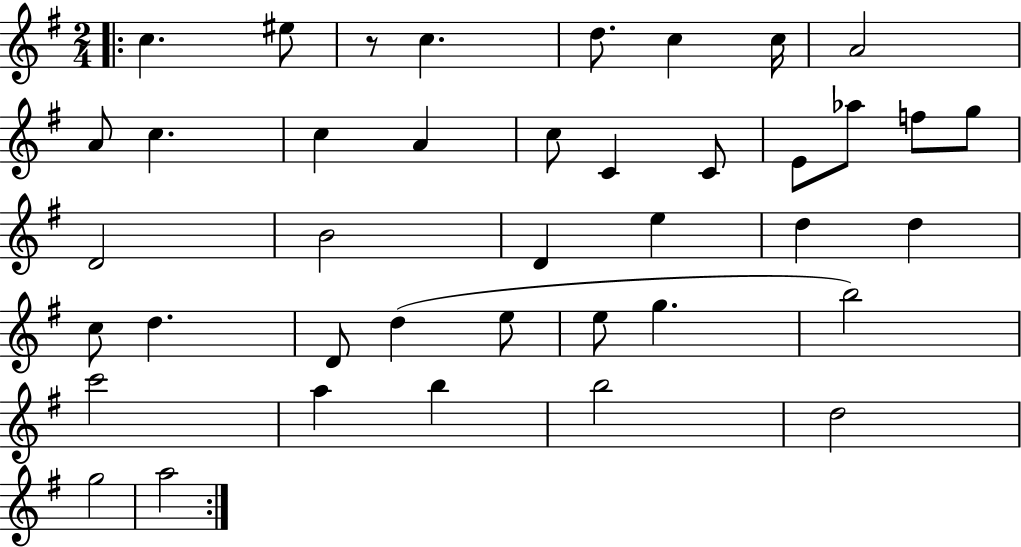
X:1
T:
M:2/4
L:1/8
K:G
|: c3 ^e | z c3 | d3/2 c2 c/2 | A4 |
A c3 | c2 A2 | c C2 C | E _a =f g |
D4 | B4 | D2 e2 | d2 d2 |
c d3 | D (d2 e | e g3 | b4) |
c'4 | a2 b2 | b4 | d4 |
g4 | a4 :|